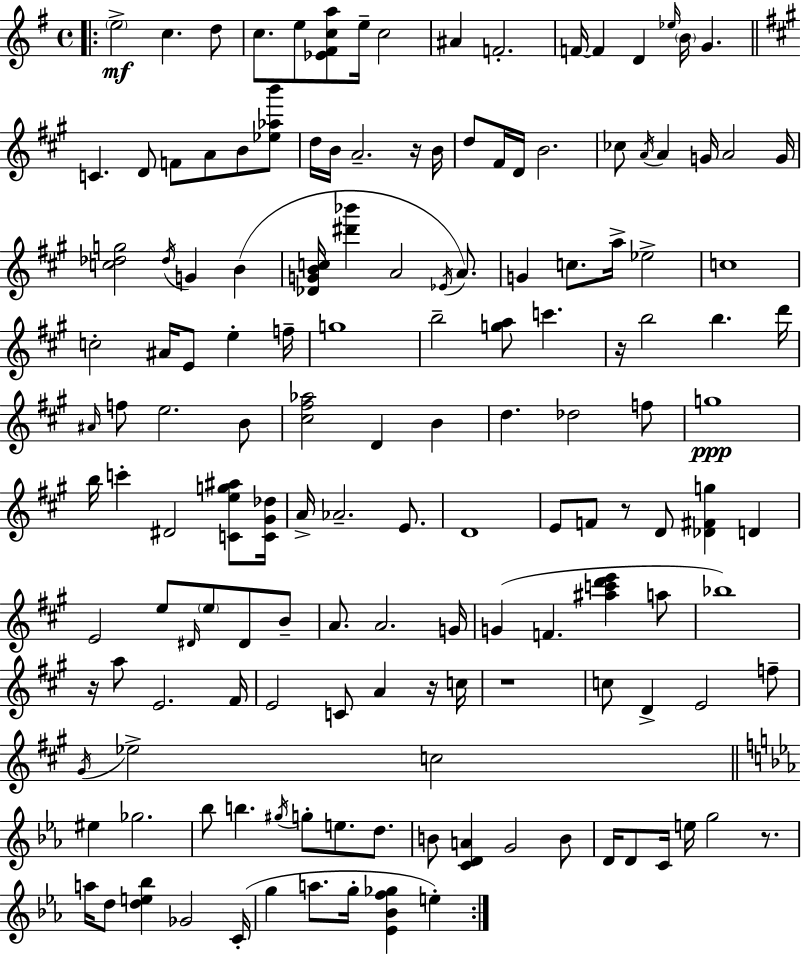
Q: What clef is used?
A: treble